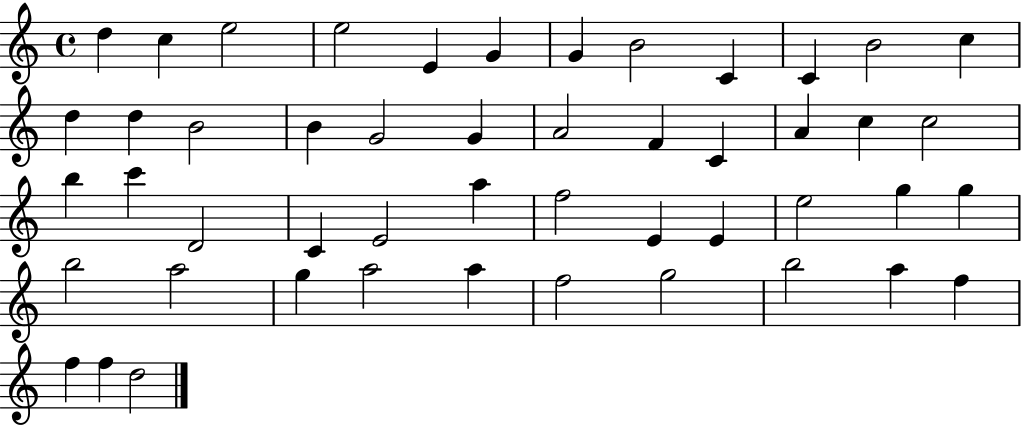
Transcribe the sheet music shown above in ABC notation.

X:1
T:
M:C
L:1/8
K:C
d2 c2 e4 | e4 E2 G2 | G2 B4 C2 | C2 B4 c2 |
d2 d2 B4 | B2 G4 G2 | A4 F2 C2 | A2 c2 c4 |
b2 c'2 D4 | C2 E4 a2 | f4 E2 E2 | e4 g2 g2 |
b4 a4 | g2 a4 a2 | f4 g4 | b4 a2 f2 |
f2 f2 d4 |]